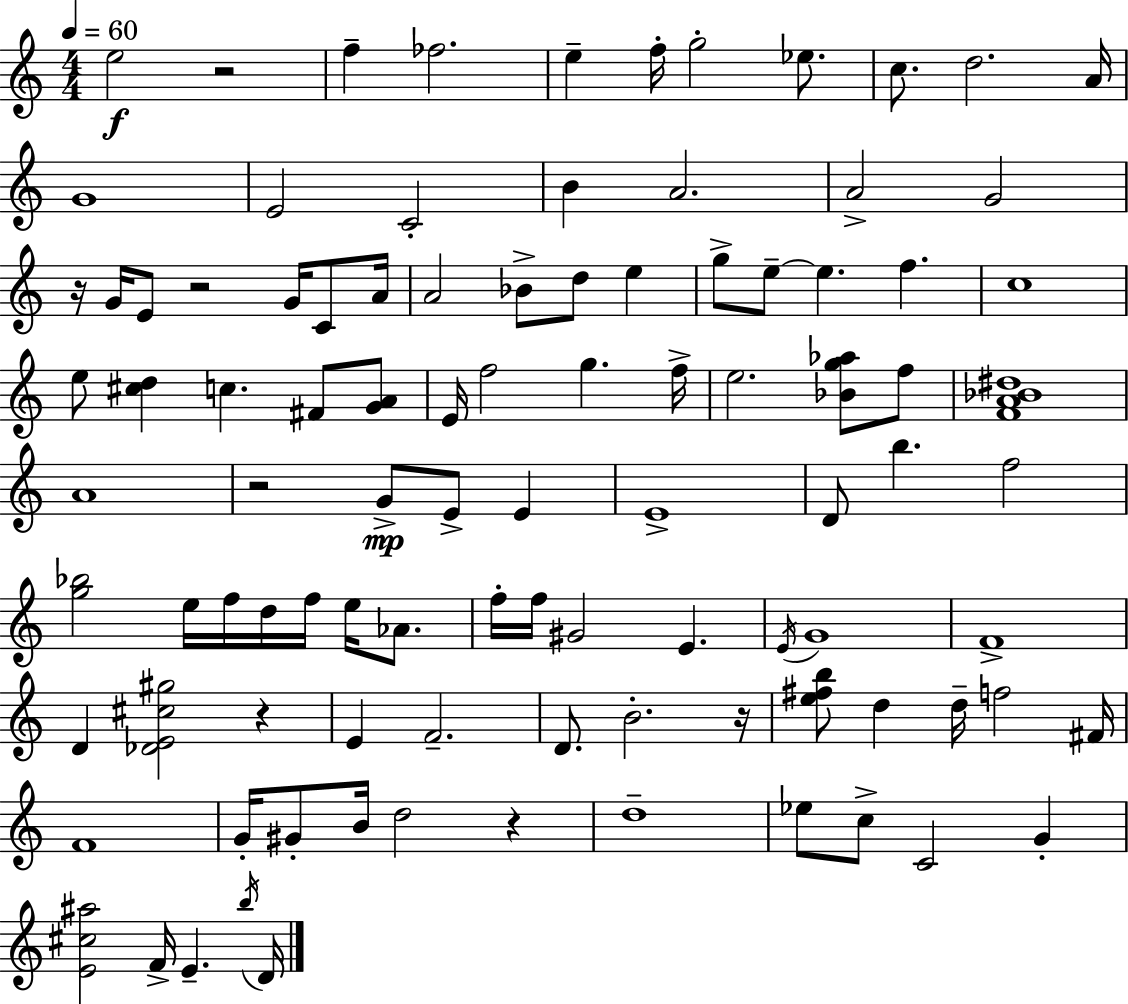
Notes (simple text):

E5/h R/h F5/q Fb5/h. E5/q F5/s G5/h Eb5/e. C5/e. D5/h. A4/s G4/w E4/h C4/h B4/q A4/h. A4/h G4/h R/s G4/s E4/e R/h G4/s C4/e A4/s A4/h Bb4/e D5/e E5/q G5/e E5/e E5/q. F5/q. C5/w E5/e [C#5,D5]/q C5/q. F#4/e [G4,A4]/e E4/s F5/h G5/q. F5/s E5/h. [Bb4,G5,Ab5]/e F5/e [F4,A4,Bb4,D#5]/w A4/w R/h G4/e E4/e E4/q E4/w D4/e B5/q. F5/h [G5,Bb5]/h E5/s F5/s D5/s F5/s E5/s Ab4/e. F5/s F5/s G#4/h E4/q. {E4/s} G4/w F4/w D4/q [Db4,E4,C#5,G#5]/h R/q E4/q F4/h. D4/e. B4/h. R/s [E5,F#5,B5]/e D5/q D5/s F5/h F#4/s F4/w G4/s G#4/e B4/s D5/h R/q D5/w Eb5/e C5/e C4/h G4/q [E4,C#5,A#5]/h F4/s E4/q. {B5/s} D4/s